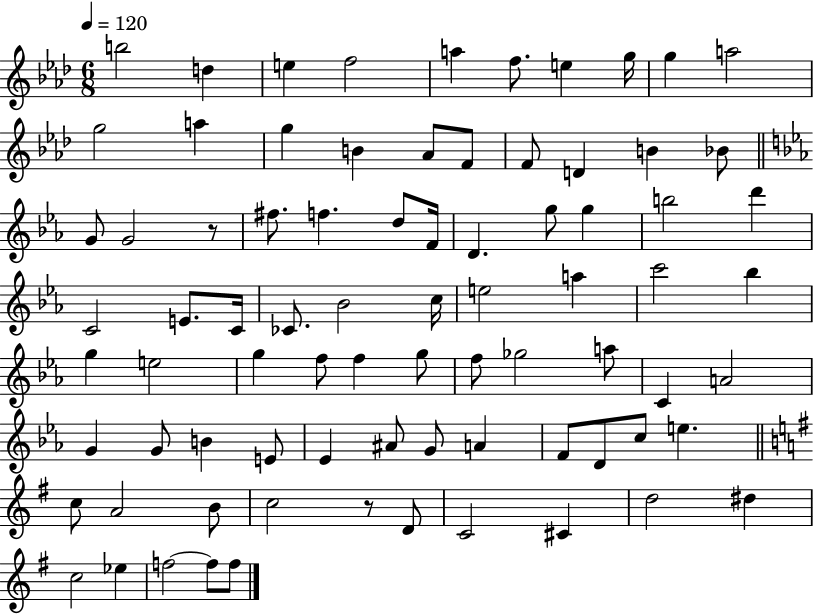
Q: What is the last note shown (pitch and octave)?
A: F5